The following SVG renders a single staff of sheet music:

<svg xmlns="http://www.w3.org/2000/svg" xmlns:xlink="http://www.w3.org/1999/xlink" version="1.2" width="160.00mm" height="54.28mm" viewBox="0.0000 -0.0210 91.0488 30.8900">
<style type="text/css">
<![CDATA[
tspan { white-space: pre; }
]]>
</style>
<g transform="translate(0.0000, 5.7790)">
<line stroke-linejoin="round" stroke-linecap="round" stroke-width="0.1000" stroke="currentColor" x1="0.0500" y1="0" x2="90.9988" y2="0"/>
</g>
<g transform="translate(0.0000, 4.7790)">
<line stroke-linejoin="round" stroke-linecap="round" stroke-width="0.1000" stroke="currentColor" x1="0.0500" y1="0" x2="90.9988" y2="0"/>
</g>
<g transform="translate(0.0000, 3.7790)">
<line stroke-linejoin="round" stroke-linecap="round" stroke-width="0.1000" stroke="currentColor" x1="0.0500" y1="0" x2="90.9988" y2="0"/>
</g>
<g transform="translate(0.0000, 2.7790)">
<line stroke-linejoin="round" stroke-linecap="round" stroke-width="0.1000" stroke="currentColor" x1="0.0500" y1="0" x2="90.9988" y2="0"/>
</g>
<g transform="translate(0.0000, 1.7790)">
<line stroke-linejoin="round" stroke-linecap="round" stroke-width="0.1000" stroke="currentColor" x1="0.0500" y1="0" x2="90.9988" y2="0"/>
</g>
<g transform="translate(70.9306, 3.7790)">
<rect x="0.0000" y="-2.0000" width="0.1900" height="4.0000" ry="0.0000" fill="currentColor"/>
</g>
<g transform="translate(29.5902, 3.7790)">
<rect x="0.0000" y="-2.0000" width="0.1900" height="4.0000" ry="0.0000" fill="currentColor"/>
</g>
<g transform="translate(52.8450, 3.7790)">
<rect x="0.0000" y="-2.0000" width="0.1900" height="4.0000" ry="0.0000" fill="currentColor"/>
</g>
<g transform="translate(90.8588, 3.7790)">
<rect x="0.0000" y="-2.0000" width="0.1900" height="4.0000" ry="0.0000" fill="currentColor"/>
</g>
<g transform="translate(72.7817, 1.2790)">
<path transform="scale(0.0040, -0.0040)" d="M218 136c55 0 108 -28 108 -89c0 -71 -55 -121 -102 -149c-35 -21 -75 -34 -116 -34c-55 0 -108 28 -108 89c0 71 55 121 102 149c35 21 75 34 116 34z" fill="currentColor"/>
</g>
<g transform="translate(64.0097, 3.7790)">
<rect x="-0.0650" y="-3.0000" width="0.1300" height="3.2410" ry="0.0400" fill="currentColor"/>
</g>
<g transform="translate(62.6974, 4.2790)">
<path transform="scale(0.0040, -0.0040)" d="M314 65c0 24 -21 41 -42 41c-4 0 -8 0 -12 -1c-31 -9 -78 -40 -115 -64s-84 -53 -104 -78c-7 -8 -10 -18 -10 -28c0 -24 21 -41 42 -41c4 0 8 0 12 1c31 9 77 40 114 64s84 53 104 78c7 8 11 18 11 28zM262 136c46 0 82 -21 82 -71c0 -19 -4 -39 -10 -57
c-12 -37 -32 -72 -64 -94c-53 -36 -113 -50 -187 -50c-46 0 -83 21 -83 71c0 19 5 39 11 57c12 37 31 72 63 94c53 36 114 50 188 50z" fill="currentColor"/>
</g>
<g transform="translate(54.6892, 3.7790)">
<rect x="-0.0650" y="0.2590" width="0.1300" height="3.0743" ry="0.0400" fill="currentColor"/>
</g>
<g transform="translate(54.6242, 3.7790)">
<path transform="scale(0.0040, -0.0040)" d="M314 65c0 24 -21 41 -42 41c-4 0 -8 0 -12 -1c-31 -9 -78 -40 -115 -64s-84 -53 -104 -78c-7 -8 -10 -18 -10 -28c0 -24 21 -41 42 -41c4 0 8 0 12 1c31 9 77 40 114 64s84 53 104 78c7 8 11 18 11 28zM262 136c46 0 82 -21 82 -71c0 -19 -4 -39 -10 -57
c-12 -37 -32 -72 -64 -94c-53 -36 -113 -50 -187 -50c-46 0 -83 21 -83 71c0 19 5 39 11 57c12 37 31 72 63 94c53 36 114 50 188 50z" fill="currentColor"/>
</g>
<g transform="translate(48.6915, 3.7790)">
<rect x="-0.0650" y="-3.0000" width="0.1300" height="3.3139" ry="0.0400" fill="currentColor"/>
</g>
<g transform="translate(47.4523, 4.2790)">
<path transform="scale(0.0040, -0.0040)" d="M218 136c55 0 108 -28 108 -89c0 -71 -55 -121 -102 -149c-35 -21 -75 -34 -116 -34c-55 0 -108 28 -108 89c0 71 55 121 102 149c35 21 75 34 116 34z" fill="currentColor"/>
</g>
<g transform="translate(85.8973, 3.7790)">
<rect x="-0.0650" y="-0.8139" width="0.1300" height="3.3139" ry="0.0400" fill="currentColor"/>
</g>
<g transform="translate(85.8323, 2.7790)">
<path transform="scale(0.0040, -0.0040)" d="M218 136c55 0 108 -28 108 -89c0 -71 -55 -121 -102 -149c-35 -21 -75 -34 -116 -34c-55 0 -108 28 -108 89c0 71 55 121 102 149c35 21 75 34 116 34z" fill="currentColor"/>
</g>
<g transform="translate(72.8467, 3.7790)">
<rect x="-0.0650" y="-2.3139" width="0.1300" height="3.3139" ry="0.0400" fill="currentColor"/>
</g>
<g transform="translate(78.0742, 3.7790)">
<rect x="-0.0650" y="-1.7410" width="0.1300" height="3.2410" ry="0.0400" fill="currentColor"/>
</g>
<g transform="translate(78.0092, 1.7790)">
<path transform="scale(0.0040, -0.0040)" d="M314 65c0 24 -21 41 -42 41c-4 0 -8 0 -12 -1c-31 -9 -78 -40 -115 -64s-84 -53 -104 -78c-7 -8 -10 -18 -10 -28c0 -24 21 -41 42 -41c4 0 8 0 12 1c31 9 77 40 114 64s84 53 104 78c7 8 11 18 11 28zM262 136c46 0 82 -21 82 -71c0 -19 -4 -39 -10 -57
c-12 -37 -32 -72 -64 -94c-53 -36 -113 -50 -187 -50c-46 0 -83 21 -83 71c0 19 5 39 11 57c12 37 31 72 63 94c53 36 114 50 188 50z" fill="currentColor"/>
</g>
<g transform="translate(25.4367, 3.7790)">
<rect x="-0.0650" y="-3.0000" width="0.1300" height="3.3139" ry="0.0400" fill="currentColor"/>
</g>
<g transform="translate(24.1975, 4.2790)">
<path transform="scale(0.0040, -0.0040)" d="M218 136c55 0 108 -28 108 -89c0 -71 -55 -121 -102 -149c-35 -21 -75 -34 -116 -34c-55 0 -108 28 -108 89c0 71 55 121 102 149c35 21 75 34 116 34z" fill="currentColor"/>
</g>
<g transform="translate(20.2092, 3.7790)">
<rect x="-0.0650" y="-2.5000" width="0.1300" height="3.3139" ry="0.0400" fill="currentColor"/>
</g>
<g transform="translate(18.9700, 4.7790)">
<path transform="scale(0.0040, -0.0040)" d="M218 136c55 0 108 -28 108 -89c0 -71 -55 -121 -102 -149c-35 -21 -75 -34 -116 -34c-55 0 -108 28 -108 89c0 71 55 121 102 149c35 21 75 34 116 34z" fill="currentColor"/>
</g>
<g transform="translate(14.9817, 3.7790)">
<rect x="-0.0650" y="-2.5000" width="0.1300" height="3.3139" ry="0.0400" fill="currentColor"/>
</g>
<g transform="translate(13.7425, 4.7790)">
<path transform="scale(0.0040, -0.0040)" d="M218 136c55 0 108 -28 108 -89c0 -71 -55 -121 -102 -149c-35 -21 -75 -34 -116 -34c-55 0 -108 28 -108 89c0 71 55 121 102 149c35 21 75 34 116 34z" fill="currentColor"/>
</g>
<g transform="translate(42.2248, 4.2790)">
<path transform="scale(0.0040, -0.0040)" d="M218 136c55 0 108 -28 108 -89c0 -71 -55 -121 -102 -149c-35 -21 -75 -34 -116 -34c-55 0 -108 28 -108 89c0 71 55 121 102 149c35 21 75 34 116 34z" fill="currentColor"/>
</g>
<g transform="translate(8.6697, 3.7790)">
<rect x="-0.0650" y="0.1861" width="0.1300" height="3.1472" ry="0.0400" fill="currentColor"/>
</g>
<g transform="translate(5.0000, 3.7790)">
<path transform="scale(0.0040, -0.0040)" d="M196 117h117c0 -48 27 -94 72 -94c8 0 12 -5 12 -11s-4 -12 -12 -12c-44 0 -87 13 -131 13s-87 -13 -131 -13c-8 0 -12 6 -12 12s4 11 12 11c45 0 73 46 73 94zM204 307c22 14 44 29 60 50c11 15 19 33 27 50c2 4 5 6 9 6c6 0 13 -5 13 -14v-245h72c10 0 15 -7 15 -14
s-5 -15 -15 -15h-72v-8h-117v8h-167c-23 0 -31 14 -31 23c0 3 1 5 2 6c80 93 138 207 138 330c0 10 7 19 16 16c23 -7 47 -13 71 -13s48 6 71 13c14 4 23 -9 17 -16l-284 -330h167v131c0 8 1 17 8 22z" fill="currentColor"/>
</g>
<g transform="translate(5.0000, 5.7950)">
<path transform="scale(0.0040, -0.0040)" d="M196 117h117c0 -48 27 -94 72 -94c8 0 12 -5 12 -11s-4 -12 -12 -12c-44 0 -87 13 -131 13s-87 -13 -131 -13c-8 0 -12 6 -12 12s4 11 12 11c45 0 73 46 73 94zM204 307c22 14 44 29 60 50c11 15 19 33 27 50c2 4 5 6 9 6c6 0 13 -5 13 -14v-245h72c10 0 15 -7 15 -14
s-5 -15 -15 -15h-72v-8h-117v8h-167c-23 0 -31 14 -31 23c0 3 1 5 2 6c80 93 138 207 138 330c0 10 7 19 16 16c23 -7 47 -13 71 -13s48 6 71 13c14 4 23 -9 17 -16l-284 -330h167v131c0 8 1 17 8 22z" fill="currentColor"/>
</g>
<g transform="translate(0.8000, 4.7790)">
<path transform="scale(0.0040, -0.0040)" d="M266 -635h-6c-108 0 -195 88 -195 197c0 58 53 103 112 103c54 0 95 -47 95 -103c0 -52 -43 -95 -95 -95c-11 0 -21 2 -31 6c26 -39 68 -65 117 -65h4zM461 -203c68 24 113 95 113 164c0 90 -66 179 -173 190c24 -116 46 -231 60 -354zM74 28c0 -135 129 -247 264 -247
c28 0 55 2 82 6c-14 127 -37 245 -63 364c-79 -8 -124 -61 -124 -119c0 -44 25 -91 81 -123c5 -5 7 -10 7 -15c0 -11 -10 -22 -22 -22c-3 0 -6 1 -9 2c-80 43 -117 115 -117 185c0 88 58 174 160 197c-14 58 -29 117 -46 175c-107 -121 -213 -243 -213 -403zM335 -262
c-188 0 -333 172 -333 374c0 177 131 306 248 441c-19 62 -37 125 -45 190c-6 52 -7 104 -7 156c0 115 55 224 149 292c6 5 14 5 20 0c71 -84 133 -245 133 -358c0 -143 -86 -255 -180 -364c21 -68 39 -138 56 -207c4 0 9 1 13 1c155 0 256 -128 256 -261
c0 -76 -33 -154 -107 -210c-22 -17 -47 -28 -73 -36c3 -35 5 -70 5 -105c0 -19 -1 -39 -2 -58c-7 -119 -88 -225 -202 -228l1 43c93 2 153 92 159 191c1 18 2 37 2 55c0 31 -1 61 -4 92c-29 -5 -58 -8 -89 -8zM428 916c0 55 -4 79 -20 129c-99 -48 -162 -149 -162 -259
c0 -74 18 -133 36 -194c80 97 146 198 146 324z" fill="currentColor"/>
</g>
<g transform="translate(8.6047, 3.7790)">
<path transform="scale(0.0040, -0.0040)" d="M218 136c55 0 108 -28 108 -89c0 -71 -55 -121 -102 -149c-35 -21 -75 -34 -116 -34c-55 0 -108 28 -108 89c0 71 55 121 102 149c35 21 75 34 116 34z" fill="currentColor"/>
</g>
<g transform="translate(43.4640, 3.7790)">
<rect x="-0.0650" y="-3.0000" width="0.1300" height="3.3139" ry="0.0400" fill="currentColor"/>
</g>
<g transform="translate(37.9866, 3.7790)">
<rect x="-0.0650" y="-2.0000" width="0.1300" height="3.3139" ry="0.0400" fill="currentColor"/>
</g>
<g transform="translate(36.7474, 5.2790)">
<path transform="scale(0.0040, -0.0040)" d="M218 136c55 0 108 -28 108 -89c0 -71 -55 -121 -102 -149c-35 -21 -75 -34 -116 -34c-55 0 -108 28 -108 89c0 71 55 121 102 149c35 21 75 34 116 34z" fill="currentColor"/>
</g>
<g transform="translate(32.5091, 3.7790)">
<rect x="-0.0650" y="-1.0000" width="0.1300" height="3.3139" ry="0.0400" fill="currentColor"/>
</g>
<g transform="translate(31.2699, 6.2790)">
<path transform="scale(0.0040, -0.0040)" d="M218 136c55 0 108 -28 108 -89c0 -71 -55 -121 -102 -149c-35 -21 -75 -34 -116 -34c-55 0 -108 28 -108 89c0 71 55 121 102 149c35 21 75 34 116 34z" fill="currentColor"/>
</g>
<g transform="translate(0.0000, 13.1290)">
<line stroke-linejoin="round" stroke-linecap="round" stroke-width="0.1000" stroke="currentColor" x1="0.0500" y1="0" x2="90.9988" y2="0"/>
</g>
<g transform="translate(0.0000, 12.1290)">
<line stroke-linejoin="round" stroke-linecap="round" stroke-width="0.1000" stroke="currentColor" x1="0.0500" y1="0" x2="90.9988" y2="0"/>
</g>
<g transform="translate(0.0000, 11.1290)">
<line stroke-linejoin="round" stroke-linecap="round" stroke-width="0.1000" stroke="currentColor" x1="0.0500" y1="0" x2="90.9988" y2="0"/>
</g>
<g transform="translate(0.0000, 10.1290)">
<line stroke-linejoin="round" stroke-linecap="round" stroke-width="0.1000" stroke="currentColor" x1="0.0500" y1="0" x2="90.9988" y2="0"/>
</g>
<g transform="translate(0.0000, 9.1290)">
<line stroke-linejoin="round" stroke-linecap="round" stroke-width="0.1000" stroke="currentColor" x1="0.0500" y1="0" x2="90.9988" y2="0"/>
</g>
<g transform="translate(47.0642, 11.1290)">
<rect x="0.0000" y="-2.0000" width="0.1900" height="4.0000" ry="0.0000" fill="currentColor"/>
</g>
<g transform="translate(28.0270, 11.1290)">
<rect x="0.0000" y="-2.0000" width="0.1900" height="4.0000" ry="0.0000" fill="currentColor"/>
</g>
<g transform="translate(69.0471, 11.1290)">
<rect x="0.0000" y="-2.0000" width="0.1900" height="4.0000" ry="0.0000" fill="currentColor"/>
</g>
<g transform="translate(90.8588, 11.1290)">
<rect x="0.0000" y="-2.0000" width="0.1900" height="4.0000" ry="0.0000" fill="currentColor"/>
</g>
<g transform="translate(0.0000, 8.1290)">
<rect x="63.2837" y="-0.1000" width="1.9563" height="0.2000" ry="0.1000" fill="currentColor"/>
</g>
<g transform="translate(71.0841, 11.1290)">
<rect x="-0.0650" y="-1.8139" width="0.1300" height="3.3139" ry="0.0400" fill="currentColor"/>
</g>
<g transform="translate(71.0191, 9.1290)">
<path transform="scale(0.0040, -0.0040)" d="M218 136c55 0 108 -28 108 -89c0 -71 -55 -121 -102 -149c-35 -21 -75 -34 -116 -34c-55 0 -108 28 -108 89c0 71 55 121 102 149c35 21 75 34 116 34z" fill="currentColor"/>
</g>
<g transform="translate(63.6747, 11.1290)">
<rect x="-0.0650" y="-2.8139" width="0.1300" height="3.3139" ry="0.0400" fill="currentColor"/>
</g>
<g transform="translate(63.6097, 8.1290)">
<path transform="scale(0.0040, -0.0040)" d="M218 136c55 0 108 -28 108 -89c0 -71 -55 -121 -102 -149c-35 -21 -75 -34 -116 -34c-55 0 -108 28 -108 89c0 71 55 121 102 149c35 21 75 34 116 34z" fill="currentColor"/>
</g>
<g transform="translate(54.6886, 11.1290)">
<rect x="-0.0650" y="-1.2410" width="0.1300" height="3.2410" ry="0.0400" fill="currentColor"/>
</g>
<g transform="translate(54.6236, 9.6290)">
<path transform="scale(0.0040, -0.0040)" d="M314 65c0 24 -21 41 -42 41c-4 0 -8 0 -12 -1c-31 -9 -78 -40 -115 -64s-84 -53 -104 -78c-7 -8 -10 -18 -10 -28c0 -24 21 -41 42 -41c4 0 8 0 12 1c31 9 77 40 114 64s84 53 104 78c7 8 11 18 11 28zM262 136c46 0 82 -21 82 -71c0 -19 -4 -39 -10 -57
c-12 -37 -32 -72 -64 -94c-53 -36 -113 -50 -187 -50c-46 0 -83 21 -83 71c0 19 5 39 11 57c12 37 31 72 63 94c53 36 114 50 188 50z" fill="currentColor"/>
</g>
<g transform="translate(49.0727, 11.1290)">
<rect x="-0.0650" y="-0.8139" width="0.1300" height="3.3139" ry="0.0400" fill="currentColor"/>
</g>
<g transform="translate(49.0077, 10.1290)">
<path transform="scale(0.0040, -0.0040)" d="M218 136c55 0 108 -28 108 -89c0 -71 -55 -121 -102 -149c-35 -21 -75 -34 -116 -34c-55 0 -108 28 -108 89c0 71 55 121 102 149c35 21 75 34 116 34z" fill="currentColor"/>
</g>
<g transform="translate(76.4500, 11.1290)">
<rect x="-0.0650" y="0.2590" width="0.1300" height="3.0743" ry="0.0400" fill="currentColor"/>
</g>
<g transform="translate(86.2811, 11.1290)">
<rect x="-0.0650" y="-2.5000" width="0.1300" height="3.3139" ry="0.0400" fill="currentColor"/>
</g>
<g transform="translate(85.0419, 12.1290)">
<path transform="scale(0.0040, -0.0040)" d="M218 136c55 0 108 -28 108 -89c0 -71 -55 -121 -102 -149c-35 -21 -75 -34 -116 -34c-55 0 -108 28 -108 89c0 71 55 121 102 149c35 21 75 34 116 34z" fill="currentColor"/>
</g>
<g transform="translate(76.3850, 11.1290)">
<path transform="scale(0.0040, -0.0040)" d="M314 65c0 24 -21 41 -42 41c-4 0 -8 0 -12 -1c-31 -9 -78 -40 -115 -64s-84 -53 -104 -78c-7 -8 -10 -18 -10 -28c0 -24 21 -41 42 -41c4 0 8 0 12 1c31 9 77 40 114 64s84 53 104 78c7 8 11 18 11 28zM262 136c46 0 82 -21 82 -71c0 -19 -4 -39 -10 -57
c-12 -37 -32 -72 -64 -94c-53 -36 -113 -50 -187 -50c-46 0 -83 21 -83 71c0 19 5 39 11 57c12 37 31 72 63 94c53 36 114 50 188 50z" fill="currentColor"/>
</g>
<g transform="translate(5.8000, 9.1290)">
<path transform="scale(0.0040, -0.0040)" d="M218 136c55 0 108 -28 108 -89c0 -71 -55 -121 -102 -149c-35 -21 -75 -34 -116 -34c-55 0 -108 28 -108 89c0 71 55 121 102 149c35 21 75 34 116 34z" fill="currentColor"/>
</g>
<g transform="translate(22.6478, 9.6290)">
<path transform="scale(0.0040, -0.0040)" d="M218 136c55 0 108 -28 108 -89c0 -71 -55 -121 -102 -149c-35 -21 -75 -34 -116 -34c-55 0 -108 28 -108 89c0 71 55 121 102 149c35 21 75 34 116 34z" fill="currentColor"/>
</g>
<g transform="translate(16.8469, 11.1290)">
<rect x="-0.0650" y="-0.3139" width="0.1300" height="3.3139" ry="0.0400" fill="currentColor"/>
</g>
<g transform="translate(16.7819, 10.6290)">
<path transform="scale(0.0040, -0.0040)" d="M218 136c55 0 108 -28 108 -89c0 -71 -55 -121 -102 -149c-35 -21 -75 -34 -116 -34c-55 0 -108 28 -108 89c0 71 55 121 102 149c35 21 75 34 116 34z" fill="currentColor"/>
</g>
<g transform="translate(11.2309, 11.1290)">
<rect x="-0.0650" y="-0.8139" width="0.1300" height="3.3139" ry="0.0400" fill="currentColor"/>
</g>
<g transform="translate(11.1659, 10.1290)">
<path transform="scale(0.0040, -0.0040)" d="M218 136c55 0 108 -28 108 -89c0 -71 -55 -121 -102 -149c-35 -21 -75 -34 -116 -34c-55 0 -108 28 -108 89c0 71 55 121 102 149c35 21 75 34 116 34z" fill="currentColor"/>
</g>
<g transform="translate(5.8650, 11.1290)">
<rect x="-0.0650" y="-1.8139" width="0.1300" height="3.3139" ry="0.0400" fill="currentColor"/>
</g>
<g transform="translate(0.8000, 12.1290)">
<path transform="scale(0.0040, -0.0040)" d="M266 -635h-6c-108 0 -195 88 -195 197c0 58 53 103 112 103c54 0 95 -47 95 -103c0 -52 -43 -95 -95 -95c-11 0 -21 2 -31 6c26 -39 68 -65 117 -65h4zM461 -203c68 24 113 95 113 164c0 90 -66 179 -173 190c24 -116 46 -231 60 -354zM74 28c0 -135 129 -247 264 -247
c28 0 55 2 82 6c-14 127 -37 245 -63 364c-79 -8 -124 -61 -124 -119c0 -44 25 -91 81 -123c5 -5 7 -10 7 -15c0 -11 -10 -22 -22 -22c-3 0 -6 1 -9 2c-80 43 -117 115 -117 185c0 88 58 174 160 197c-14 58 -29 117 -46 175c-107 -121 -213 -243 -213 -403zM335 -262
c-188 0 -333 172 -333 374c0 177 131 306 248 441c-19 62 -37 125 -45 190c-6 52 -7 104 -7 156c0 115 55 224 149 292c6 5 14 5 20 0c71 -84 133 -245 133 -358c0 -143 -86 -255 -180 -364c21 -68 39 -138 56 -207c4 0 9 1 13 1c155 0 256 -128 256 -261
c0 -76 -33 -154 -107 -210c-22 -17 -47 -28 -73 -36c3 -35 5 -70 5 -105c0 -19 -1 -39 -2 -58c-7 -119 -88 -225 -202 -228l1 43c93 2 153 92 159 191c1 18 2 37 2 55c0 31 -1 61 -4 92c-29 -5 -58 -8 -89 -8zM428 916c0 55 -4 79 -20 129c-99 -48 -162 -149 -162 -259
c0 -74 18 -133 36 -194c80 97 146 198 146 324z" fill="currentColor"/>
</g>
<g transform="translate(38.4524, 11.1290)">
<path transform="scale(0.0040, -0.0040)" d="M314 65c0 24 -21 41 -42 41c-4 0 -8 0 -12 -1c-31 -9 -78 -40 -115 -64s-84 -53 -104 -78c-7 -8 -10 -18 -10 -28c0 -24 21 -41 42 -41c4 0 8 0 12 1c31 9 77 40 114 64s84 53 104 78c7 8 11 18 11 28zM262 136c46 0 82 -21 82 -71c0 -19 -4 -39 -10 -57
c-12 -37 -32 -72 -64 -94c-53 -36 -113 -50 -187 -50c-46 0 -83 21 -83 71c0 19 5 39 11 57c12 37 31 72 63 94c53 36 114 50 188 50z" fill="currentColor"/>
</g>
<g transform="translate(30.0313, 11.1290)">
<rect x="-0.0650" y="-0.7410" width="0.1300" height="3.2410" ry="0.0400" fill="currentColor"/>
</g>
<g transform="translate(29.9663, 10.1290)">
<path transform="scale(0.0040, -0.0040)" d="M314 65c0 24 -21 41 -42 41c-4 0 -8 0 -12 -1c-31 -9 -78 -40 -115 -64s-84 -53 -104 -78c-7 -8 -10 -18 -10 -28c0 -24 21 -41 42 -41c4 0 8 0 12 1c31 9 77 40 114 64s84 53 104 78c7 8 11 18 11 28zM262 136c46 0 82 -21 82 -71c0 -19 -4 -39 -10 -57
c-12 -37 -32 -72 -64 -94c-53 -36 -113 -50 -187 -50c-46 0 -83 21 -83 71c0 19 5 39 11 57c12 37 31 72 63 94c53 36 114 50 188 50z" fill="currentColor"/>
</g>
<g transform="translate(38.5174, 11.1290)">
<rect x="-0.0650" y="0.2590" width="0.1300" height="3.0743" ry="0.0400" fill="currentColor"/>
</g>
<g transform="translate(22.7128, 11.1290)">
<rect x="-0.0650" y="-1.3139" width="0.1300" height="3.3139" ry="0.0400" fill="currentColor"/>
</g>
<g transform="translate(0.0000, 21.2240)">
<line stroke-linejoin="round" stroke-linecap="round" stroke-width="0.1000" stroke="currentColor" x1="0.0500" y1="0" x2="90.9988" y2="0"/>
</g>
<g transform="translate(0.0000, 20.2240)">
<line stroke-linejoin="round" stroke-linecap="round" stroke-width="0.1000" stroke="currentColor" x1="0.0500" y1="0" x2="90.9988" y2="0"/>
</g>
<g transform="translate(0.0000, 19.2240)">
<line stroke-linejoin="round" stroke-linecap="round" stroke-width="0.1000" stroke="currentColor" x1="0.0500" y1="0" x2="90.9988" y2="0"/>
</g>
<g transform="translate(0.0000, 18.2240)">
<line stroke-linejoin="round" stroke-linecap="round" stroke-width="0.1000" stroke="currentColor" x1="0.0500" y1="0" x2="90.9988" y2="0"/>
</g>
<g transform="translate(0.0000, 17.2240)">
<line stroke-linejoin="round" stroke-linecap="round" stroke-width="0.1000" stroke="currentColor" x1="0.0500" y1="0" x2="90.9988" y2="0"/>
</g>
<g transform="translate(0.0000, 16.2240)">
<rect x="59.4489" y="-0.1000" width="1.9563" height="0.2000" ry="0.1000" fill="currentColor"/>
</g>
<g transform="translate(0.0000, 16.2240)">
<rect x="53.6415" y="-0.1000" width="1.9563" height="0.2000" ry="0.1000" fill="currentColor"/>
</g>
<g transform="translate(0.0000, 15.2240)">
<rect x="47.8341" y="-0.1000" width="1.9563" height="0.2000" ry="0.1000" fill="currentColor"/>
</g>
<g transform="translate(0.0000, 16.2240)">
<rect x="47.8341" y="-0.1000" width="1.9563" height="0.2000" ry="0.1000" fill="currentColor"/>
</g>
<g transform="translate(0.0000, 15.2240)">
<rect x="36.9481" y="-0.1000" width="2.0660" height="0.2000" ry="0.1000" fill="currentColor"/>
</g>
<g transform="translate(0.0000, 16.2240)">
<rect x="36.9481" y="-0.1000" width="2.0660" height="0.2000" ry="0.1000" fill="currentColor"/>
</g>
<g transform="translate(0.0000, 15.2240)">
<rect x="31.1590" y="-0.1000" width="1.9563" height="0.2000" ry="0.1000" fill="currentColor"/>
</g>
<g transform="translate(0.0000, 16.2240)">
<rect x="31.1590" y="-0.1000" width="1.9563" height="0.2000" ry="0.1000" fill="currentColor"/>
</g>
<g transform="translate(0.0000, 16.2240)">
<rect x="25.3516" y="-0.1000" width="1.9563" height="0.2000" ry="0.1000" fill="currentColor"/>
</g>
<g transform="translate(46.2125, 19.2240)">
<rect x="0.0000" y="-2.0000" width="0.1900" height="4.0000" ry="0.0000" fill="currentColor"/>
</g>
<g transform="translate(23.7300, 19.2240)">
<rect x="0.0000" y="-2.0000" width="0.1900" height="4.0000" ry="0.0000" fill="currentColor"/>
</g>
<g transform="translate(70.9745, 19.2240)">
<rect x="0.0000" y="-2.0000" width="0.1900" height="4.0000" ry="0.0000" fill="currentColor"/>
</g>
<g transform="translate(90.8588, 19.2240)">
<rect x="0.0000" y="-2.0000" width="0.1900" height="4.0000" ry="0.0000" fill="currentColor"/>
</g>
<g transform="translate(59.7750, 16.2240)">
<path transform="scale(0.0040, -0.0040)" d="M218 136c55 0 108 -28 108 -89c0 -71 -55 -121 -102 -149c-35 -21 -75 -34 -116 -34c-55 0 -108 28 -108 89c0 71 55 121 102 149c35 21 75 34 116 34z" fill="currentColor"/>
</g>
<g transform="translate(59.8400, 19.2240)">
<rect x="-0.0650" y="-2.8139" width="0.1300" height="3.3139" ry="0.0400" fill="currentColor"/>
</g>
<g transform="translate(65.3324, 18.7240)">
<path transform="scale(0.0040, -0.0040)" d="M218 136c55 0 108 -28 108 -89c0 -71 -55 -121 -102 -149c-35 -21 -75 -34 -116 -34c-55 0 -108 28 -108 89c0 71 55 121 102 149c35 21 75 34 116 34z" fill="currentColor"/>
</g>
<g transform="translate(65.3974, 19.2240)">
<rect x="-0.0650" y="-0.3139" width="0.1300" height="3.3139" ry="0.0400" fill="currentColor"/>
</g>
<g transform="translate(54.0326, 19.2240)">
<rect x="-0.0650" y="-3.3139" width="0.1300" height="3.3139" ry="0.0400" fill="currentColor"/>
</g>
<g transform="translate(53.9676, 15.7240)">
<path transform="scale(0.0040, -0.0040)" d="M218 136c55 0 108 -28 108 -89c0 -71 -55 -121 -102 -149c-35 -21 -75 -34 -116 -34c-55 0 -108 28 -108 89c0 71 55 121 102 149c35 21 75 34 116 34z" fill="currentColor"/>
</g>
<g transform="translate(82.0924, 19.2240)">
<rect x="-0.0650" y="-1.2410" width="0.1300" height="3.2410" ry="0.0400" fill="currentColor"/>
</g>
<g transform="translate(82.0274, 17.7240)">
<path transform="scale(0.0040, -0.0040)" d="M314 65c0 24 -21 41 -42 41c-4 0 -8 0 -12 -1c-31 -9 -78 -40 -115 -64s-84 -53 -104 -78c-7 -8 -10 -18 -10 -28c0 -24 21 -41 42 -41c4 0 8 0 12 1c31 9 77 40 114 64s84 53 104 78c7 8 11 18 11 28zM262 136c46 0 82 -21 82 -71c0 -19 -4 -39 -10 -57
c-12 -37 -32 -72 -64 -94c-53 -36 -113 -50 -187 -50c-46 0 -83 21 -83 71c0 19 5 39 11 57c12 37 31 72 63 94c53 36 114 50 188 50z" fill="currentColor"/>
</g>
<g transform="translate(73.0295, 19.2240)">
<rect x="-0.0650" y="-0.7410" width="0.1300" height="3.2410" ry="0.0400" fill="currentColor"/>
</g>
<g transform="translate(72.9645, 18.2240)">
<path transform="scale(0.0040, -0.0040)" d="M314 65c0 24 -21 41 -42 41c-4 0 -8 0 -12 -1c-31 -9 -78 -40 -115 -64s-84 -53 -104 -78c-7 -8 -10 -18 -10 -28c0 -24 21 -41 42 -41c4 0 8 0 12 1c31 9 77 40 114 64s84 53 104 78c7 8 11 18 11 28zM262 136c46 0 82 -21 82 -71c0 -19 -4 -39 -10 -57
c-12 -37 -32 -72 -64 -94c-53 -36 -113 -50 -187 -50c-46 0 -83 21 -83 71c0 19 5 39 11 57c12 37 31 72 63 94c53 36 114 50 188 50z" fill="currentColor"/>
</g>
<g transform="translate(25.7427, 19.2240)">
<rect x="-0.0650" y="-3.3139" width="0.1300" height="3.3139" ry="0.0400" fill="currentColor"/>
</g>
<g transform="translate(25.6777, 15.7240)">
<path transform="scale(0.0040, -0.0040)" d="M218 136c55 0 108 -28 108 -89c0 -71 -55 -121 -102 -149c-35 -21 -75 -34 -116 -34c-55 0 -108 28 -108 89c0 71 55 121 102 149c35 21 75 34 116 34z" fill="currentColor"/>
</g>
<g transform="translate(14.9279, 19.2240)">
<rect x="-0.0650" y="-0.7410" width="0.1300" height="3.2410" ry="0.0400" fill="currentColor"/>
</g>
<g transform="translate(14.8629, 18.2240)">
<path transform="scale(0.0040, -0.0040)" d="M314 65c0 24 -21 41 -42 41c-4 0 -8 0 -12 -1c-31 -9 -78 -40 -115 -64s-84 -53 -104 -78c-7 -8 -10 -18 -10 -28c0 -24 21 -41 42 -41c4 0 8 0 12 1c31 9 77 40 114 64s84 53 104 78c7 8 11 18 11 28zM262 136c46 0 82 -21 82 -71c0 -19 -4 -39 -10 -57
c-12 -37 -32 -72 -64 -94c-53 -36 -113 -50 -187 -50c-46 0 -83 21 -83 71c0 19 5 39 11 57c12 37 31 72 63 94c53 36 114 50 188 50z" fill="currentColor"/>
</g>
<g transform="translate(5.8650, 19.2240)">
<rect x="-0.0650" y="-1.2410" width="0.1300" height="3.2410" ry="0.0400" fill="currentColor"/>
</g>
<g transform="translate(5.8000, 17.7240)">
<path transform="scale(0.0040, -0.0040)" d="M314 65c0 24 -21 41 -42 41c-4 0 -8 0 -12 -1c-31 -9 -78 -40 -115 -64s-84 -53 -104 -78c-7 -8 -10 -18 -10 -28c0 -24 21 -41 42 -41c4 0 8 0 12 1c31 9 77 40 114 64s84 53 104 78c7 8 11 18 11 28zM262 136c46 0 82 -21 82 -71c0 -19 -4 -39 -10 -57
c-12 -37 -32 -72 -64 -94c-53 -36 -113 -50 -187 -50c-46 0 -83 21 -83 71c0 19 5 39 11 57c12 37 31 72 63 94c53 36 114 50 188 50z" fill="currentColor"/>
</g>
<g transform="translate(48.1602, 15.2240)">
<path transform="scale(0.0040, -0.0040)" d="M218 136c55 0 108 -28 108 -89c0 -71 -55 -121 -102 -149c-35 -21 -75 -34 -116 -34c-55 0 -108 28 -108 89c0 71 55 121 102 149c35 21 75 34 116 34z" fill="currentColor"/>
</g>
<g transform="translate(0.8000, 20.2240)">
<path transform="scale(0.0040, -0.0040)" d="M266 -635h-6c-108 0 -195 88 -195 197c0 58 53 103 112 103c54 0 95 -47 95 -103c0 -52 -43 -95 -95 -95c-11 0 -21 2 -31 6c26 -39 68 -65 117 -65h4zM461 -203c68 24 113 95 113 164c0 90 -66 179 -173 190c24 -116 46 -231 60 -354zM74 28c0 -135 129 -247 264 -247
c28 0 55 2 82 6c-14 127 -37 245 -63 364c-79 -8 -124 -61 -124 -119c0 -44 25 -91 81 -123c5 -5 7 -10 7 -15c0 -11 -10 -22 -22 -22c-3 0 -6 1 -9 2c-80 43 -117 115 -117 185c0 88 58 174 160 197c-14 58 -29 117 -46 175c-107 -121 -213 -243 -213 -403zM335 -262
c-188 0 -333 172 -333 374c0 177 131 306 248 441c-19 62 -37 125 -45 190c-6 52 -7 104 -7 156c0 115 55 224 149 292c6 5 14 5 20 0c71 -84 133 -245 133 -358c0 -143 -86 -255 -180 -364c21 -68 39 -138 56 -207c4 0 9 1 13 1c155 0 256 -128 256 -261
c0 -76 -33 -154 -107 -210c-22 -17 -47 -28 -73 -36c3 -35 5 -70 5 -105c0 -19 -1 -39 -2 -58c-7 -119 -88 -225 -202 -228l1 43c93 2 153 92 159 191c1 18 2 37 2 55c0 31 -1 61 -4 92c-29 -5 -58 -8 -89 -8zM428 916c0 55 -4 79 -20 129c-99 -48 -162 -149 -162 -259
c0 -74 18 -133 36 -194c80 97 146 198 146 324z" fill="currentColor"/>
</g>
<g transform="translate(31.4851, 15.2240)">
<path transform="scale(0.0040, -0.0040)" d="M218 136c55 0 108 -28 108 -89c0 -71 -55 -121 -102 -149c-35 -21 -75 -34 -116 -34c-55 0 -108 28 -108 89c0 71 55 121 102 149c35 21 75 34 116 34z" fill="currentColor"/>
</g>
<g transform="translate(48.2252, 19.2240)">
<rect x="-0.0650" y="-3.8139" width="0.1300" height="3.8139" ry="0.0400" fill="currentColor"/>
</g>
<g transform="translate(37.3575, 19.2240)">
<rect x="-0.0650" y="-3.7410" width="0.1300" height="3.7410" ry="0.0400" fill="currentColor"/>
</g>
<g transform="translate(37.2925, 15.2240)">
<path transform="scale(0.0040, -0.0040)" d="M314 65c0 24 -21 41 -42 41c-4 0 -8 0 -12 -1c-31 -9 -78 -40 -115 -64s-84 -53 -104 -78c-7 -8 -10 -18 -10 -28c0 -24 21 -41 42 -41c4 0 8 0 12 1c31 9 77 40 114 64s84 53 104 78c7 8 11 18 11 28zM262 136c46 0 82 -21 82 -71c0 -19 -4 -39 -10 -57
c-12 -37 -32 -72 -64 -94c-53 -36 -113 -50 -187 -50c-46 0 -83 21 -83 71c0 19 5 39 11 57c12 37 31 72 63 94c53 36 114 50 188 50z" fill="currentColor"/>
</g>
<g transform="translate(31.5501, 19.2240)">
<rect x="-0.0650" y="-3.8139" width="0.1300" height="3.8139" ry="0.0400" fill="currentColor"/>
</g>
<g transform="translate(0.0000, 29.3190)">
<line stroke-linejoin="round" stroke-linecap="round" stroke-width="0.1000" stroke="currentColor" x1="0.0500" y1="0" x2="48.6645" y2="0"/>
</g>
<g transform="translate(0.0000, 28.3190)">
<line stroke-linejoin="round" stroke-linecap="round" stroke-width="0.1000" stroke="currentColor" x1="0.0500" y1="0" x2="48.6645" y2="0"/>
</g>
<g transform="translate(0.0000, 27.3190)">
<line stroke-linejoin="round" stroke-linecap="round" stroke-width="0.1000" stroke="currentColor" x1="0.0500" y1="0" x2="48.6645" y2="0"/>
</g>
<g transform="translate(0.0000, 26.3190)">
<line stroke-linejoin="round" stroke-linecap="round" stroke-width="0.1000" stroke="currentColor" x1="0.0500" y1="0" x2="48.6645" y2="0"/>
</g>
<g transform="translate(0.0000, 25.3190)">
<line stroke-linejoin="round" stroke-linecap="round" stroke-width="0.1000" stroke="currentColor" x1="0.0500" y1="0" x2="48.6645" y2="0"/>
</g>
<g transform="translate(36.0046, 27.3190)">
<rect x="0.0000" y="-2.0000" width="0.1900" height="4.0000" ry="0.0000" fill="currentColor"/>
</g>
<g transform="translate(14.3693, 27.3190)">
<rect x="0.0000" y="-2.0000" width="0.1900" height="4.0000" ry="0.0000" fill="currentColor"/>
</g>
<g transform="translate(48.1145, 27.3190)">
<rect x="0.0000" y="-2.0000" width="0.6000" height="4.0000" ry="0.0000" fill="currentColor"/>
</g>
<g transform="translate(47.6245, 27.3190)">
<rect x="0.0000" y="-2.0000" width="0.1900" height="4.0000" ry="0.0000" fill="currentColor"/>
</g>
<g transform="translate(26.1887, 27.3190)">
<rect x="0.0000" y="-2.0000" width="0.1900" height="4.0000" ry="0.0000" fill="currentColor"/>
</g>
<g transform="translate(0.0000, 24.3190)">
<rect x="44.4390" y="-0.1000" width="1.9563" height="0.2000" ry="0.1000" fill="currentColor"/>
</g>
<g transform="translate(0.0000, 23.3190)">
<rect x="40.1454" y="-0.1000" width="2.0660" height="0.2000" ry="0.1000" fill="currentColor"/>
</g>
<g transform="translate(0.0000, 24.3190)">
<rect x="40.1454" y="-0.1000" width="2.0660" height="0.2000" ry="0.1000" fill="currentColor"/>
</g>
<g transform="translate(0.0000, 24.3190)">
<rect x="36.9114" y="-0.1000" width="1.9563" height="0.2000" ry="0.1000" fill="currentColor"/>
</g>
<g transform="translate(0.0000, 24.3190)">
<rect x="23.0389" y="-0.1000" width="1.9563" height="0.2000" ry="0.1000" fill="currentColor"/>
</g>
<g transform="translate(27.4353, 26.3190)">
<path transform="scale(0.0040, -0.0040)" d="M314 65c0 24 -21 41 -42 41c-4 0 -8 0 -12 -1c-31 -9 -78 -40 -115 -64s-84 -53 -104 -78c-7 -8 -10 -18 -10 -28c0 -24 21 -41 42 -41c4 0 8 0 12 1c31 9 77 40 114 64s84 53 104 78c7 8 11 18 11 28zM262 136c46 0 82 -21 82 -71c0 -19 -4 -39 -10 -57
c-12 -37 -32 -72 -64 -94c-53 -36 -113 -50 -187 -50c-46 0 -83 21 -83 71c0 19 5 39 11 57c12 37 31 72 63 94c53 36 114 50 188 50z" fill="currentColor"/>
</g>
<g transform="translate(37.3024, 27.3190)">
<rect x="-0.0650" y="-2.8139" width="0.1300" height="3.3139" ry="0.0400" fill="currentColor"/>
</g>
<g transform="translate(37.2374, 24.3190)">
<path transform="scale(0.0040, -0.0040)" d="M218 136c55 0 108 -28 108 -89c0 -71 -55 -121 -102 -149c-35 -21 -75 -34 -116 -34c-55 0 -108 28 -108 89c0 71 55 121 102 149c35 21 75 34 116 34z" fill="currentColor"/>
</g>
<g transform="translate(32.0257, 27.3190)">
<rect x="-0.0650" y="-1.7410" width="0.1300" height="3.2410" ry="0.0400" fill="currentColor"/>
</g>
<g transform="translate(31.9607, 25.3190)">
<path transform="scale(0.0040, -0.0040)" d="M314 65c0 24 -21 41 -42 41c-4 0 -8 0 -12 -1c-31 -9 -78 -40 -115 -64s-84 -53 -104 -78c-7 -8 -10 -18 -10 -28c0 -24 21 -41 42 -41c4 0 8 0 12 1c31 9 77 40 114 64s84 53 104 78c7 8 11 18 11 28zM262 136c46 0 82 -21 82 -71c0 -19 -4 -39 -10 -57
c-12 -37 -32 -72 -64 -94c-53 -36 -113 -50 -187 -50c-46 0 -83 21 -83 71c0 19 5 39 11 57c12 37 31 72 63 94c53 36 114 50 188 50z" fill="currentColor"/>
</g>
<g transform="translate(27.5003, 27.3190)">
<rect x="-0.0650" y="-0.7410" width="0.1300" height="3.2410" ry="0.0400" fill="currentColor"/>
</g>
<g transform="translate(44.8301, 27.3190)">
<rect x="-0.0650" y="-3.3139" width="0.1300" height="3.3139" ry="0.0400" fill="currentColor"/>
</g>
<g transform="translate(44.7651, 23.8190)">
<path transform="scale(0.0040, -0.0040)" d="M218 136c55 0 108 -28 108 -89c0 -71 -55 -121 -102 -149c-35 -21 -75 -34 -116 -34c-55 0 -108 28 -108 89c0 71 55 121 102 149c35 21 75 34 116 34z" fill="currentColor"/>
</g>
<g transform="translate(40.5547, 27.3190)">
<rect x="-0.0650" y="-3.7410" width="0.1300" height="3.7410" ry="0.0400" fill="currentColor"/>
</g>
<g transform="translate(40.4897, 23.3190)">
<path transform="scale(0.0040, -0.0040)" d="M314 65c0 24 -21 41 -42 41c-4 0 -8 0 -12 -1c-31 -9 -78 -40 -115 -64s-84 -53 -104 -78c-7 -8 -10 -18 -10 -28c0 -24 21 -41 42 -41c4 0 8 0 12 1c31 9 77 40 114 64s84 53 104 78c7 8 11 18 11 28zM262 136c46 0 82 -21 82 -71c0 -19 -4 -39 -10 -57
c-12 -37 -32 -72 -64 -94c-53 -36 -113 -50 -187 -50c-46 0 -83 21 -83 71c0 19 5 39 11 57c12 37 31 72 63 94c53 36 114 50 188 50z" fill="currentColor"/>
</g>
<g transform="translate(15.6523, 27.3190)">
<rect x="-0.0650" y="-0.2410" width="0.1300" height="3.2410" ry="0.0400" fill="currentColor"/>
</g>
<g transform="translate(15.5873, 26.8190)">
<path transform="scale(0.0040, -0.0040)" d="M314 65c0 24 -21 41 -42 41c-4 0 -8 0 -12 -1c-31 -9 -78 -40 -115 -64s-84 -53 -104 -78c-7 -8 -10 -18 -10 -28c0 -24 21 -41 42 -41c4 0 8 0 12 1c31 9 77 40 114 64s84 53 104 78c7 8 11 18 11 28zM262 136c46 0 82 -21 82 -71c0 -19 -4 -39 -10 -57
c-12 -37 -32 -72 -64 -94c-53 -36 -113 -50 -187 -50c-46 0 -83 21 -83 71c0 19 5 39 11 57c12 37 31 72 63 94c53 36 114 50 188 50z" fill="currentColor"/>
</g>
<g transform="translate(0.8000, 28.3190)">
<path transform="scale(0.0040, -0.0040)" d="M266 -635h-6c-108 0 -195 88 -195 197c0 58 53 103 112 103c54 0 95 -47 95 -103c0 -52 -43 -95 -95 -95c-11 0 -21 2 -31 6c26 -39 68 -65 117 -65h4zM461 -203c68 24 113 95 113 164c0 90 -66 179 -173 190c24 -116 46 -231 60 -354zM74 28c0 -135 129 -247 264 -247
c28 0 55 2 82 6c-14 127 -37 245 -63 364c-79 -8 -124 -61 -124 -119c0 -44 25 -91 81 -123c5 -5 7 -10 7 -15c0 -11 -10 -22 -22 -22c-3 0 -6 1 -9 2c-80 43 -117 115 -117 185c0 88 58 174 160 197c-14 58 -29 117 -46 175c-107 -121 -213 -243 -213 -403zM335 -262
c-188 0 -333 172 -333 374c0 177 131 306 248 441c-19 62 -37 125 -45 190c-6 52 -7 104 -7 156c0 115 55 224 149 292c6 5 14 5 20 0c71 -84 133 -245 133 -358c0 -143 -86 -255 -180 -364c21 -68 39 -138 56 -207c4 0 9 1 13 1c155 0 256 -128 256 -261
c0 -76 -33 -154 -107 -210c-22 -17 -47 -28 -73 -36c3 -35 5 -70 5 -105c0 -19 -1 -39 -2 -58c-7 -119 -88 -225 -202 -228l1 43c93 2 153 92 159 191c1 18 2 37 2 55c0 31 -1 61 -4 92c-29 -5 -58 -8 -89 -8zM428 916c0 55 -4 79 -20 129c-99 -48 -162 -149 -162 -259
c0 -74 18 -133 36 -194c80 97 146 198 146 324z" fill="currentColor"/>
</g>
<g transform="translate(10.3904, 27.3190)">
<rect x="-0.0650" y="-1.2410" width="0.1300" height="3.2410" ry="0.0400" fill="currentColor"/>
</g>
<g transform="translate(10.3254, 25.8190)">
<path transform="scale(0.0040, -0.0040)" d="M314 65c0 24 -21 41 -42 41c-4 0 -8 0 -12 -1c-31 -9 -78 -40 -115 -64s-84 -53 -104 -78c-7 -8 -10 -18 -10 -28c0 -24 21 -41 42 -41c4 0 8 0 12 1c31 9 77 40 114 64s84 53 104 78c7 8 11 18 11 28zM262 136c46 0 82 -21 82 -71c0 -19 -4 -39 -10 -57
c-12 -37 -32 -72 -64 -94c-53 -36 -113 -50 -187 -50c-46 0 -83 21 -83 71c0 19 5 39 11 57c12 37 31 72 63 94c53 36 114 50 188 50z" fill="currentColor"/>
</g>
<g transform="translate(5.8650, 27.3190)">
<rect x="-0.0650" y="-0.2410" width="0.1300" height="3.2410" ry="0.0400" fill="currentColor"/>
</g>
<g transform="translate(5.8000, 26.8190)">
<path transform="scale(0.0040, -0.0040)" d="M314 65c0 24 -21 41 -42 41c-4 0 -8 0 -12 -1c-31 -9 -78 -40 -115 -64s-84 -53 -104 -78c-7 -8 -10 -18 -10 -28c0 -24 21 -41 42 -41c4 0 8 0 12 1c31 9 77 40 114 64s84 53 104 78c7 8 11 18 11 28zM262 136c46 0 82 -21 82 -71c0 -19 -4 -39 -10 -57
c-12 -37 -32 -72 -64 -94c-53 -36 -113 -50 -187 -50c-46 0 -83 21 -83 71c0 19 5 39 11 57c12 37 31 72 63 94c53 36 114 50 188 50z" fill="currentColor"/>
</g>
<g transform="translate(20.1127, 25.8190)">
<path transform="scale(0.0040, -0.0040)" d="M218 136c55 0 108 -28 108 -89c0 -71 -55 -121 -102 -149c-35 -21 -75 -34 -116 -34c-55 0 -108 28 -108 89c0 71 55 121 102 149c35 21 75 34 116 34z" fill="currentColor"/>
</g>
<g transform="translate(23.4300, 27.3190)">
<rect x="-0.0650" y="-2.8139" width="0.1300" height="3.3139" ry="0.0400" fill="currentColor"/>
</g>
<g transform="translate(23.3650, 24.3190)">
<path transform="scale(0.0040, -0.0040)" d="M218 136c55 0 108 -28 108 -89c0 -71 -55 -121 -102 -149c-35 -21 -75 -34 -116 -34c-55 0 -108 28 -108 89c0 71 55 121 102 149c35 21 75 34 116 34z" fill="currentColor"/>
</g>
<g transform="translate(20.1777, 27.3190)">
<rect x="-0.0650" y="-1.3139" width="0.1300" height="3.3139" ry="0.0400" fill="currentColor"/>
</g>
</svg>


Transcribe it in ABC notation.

X:1
T:
M:4/4
L:1/8
K:C
B2 G2 G2 A2 | D2 F2 A2 A2 | B4 A4 | g2 f4 d2 |
f2 d2 c2 e2 | d4 B4 | d2 e4 a2 | f2 B4 G2 |
e4 d4 | b2 c'2 c'4 | c'2 b2 a2 c2 | d4 e4 |
c4 e4 | c4 e2 a2 | d4 f4 | a2 c'4 b2 |]